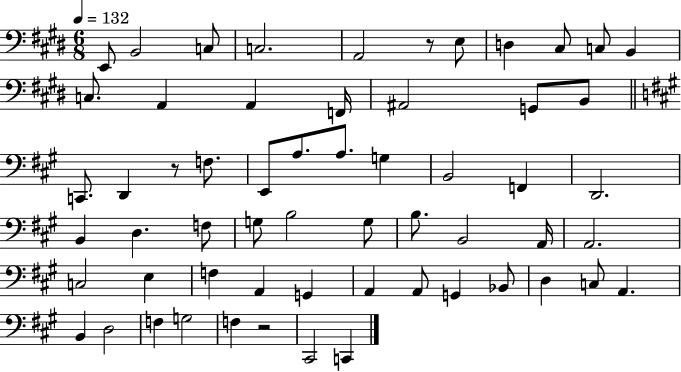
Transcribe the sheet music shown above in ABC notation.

X:1
T:
M:6/8
L:1/8
Q:1/4=132
K:E clef=bass
E,, B,,4 =C, | =C,6 | A,,4 z E, | =D,2 C, =C, B,,2 |
=C,3/2 A,,2 A,,2 =F,,/2 | ^A,,4 =G,, B,, ||
K:A clef=bass
=C,,3/2 D,,2 z =F,3/2 | E,, A,3/2 A,3/2 =G,2 | B,,4 =F,,2 | D,,6 |
B,,2 D,3 =F, | =G, B,4 =G, | B,3/2 B,,4 A,,/2 | A,,6 |
=C,4 E,2 | =F,2 A,,2 =G,,2 | A,,2 A,, =G,,2 _B,, | D,2 =C, A,,3 |
B,,2 D,4 | =F,2 =G,4 | =F,2 z4 | C,,4 =C,,2 |]